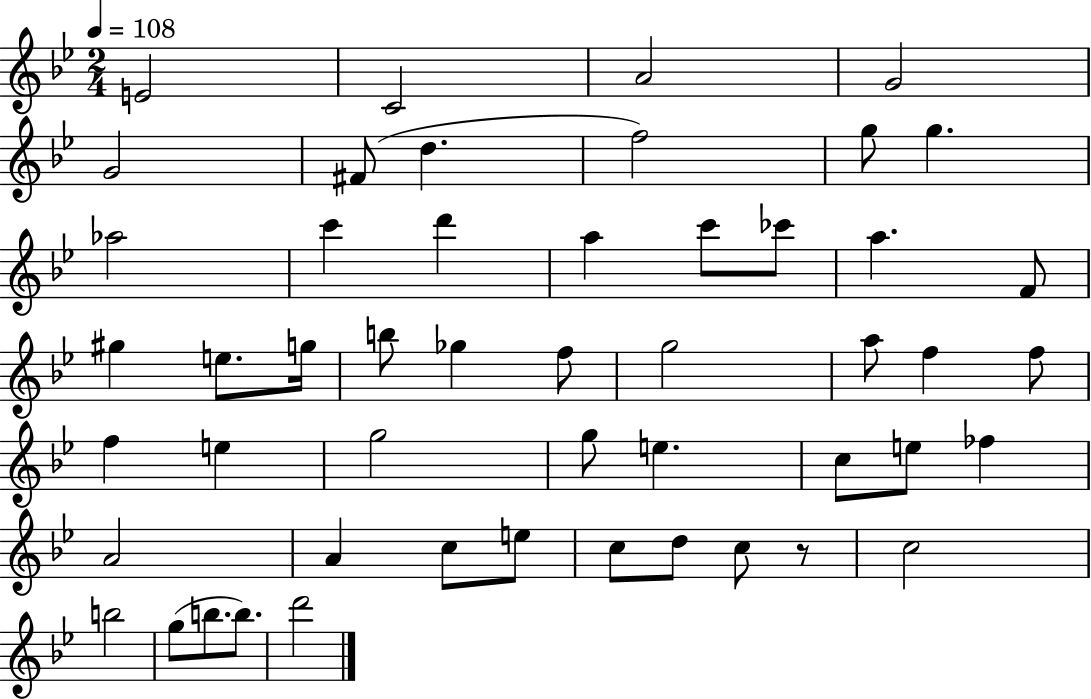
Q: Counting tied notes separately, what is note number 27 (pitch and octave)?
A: F5